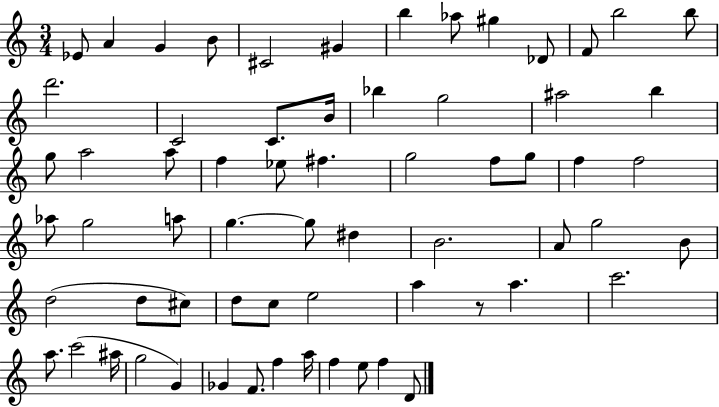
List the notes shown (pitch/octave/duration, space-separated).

Eb4/e A4/q G4/q B4/e C#4/h G#4/q B5/q Ab5/e G#5/q Db4/e F4/e B5/h B5/e D6/h. C4/h C4/e. B4/s Bb5/q G5/h A#5/h B5/q G5/e A5/h A5/e F5/q Eb5/e F#5/q. G5/h F5/e G5/e F5/q F5/h Ab5/e G5/h A5/e G5/q. G5/e D#5/q B4/h. A4/e G5/h B4/e D5/h D5/e C#5/e D5/e C5/e E5/h A5/q R/e A5/q. C6/h. A5/e. C6/h A#5/s G5/h G4/q Gb4/q F4/e. F5/q A5/s F5/q E5/e F5/q D4/e